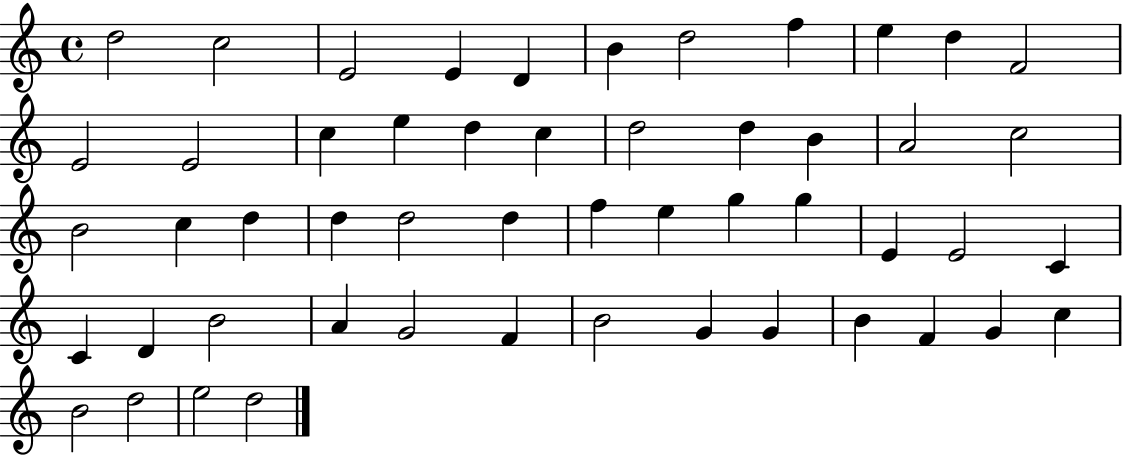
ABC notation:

X:1
T:
M:C
L:1/8
K:C
d4 c4 | E4 E2 D2 | B2 d4 f2 | e2 d2 F4 |
E4 E4 | c2 e2 d2 c2 | d4 d2 B2 | A4 c4 |
B4 c2 d2 | d2 d4 d2 | f2 e2 g2 g2 | E2 E4 C2 |
C2 D2 B4 | A2 G4 F2 | B4 G2 G2 | B2 F2 G2 c2 |
B4 d4 | e4 d4 |]